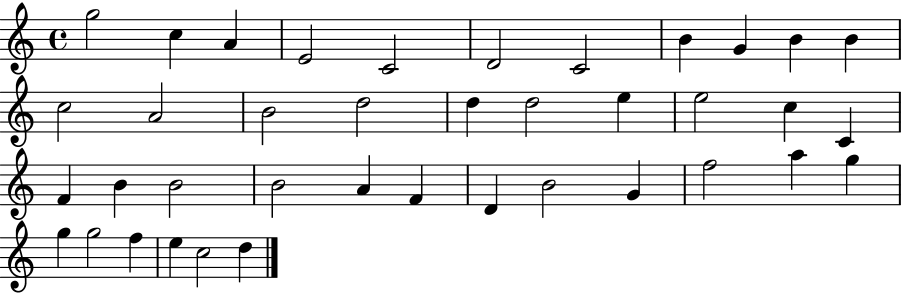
{
  \clef treble
  \time 4/4
  \defaultTimeSignature
  \key c \major
  g''2 c''4 a'4 | e'2 c'2 | d'2 c'2 | b'4 g'4 b'4 b'4 | \break c''2 a'2 | b'2 d''2 | d''4 d''2 e''4 | e''2 c''4 c'4 | \break f'4 b'4 b'2 | b'2 a'4 f'4 | d'4 b'2 g'4 | f''2 a''4 g''4 | \break g''4 g''2 f''4 | e''4 c''2 d''4 | \bar "|."
}